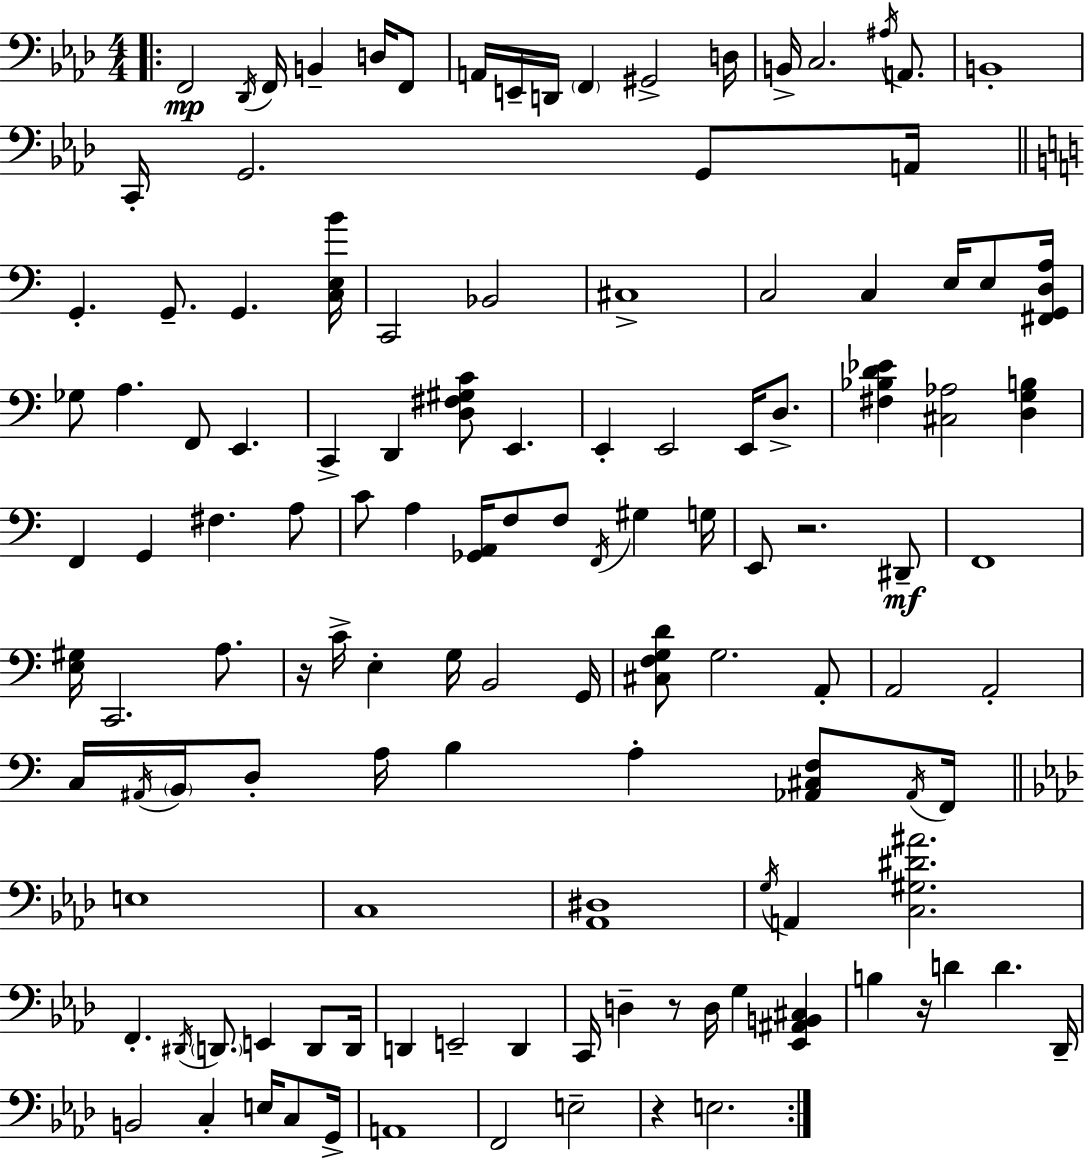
F2/h {Db2/s} F2/s B2/q D3/s F2/e A2/s E2/s D2/s F2/q G#2/h D3/s B2/s C3/h. {A#3/s} A2/e. B2/w C2/s G2/h. G2/e A2/s G2/q. G2/e. G2/q. [C3,E3,B4]/s C2/h Bb2/h C#3/w C3/h C3/q E3/s E3/e [F#2,G2,D3,A3]/s Gb3/e A3/q. F2/e E2/q. C2/q D2/q [D3,F#3,G#3,C4]/e E2/q. E2/q E2/h E2/s D3/e. [F#3,Bb3,D4,Eb4]/q [C#3,Ab3]/h [D3,G3,B3]/q F2/q G2/q F#3/q. A3/e C4/e A3/q [Gb2,A2]/s F3/e F3/e {F2/s} G#3/q G3/s E2/e R/h. D#2/e F2/w [E3,G#3]/s C2/h. A3/e. R/s C4/s E3/q G3/s B2/h G2/s [C#3,F3,G3,D4]/e G3/h. A2/e A2/h A2/h C3/s {A#2/s} B2/s D3/e A3/s B3/q A3/q [Ab2,C#3,F3]/e {Ab2/s} F2/s E3/w C3/w [Ab2,D#3]/w {G3/s} A2/q [C3,G#3,D#4,A#4]/h. F2/q. {D#2/s} D2/e. E2/q D2/e D2/s D2/q E2/h D2/q C2/s D3/q R/e D3/s G3/q [Eb2,A#2,B2,C#3]/q B3/q R/s D4/q D4/q. Db2/s B2/h C3/q E3/s C3/e G2/s A2/w F2/h E3/h R/q E3/h.